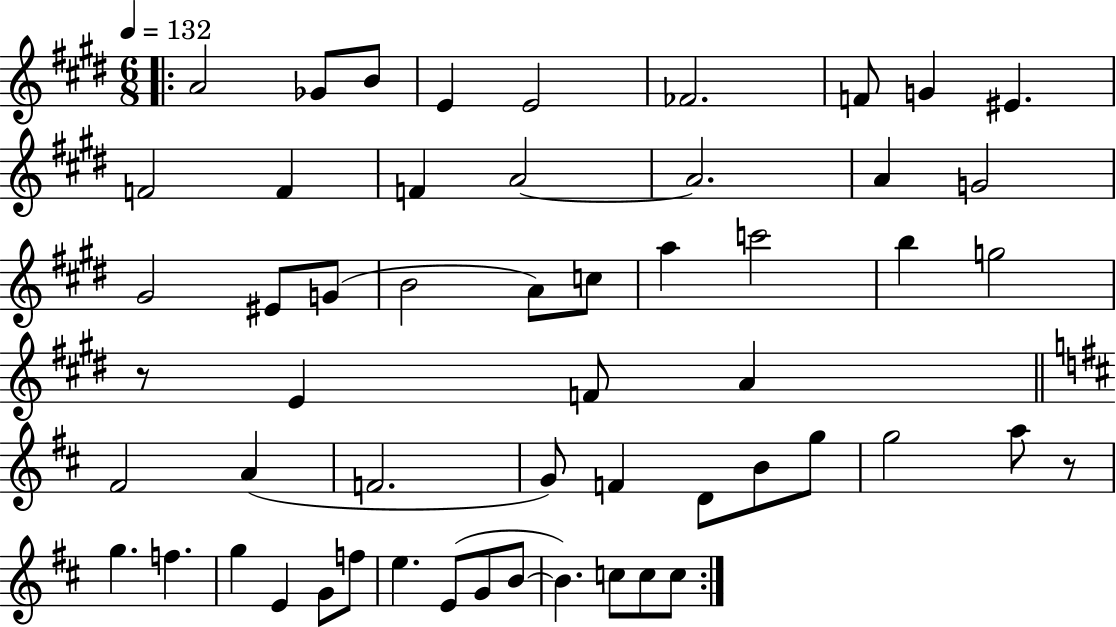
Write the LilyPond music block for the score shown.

{
  \clef treble
  \numericTimeSignature
  \time 6/8
  \key e \major
  \tempo 4 = 132
  \repeat volta 2 { \bar ".|:" a'2 ges'8 b'8 | e'4 e'2 | fes'2. | f'8 g'4 eis'4. | \break f'2 f'4 | f'4 a'2~ | a'2. | a'4 g'2 | \break gis'2 eis'8 g'8( | b'2 a'8) c''8 | a''4 c'''2 | b''4 g''2 | \break r8 e'4 f'8 a'4 | \bar "||" \break \key d \major fis'2 a'4( | f'2. | g'8) f'4 d'8 b'8 g''8 | g''2 a''8 r8 | \break g''4. f''4. | g''4 e'4 g'8 f''8 | e''4. e'8( g'8 b'8~ | b'4.) c''8 c''8 c''8 | \break }
}